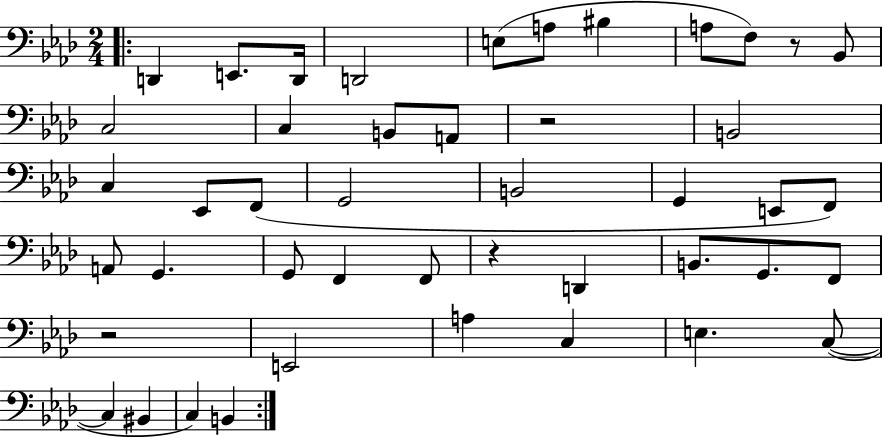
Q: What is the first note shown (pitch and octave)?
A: D2